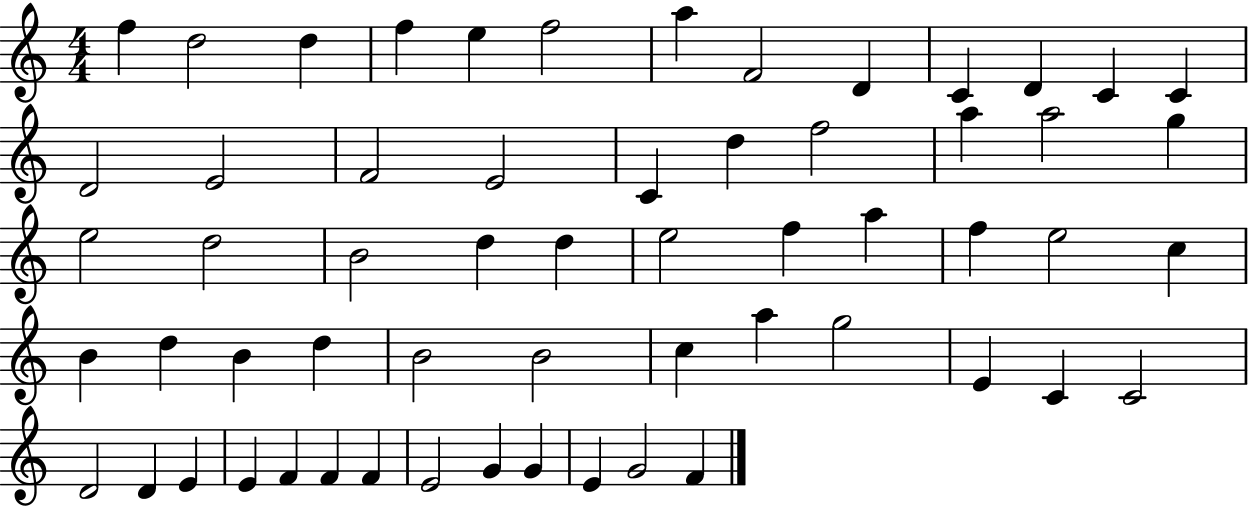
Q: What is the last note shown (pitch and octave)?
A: F4